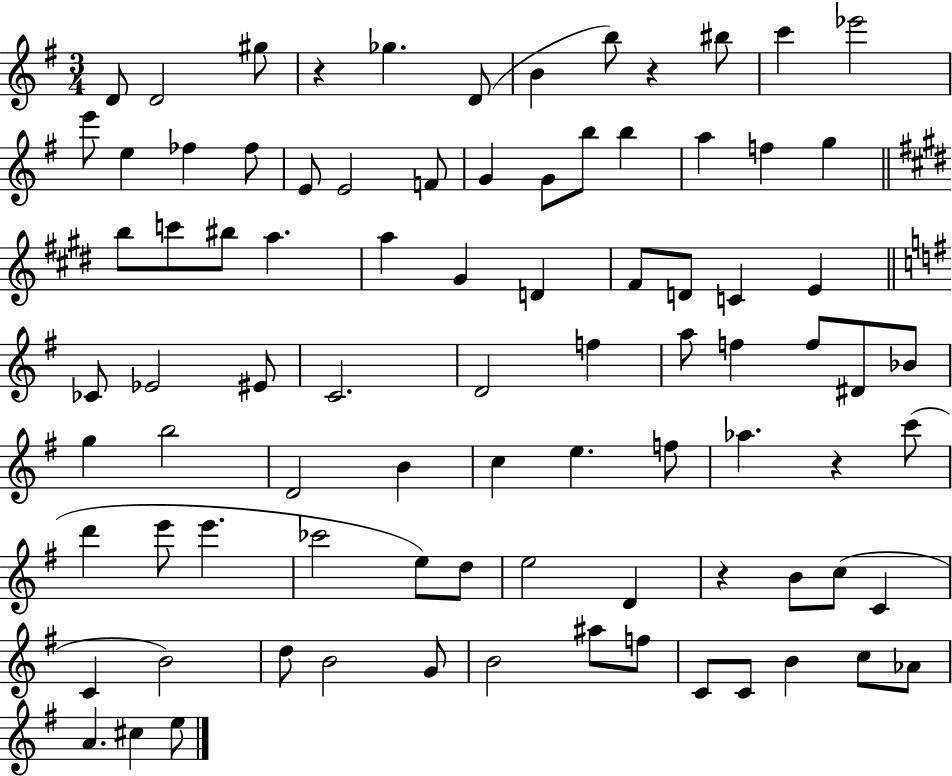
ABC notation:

X:1
T:
M:3/4
L:1/8
K:G
D D4 ^g | z2 _g3 (D | B2 b) z2 ^b | c'2 _e'4 |
e' e2 _f2 _f | E E4 =F | G2 G b b2 | a2 =f2 g2 ||
K:E
b =c' ^b a3 | a2 G2 =D2 | F =D =C2 E2 ||
K:G
_C _E4 ^E | C6 | D4 =f2 | a =f2 =f ^D _B |
g2 b4 | D4 B2 | c2 e3 =f | _a3 z2 (c' |
d'2 e' e'3 | _c'4 e) d | e4 D2 | z2 B (c C2 |
C2 B4) | d B4 G | B4 ^a =f | C C B2 c _A |
A3 ^c2 e |]